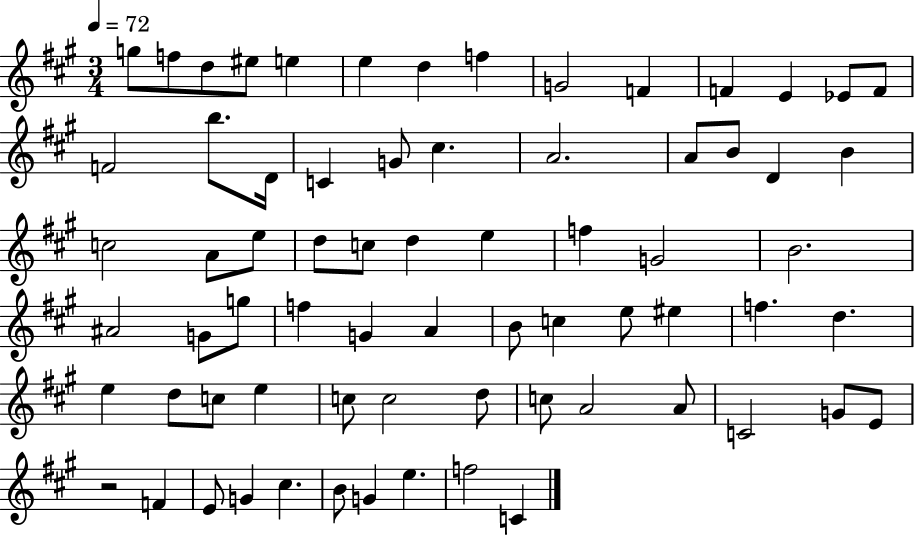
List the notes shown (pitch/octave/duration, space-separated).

G5/e F5/e D5/e E#5/e E5/q E5/q D5/q F5/q G4/h F4/q F4/q E4/q Eb4/e F4/e F4/h B5/e. D4/s C4/q G4/e C#5/q. A4/h. A4/e B4/e D4/q B4/q C5/h A4/e E5/e D5/e C5/e D5/q E5/q F5/q G4/h B4/h. A#4/h G4/e G5/e F5/q G4/q A4/q B4/e C5/q E5/e E#5/q F5/q. D5/q. E5/q D5/e C5/e E5/q C5/e C5/h D5/e C5/e A4/h A4/e C4/h G4/e E4/e R/h F4/q E4/e G4/q C#5/q. B4/e G4/q E5/q. F5/h C4/q